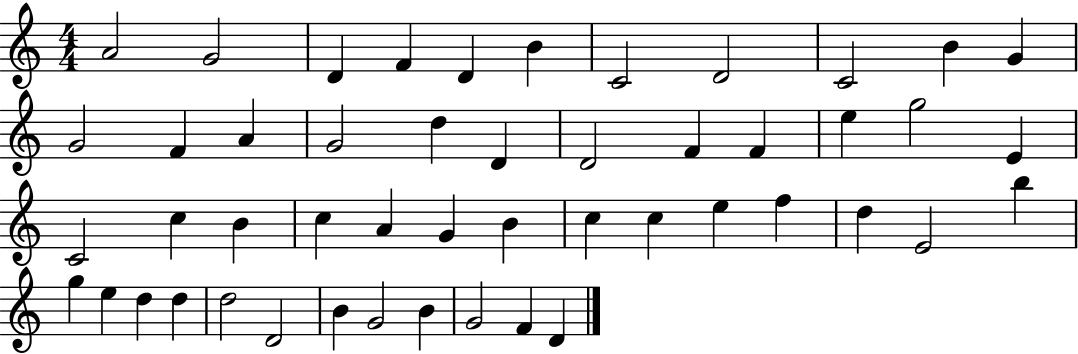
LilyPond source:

{
  \clef treble
  \numericTimeSignature
  \time 4/4
  \key c \major
  a'2 g'2 | d'4 f'4 d'4 b'4 | c'2 d'2 | c'2 b'4 g'4 | \break g'2 f'4 a'4 | g'2 d''4 d'4 | d'2 f'4 f'4 | e''4 g''2 e'4 | \break c'2 c''4 b'4 | c''4 a'4 g'4 b'4 | c''4 c''4 e''4 f''4 | d''4 e'2 b''4 | \break g''4 e''4 d''4 d''4 | d''2 d'2 | b'4 g'2 b'4 | g'2 f'4 d'4 | \break \bar "|."
}